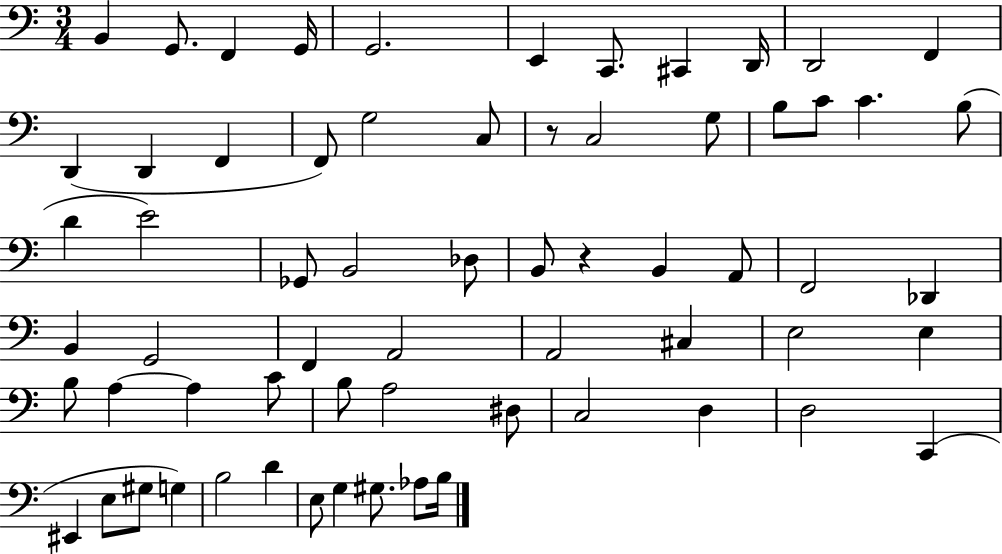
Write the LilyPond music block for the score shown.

{
  \clef bass
  \numericTimeSignature
  \time 3/4
  \key c \major
  b,4 g,8. f,4 g,16 | g,2. | e,4 c,8. cis,4 d,16 | d,2 f,4 | \break d,4( d,4 f,4 | f,8) g2 c8 | r8 c2 g8 | b8 c'8 c'4. b8( | \break d'4 e'2) | ges,8 b,2 des8 | b,8 r4 b,4 a,8 | f,2 des,4 | \break b,4 g,2 | f,4 a,2 | a,2 cis4 | e2 e4 | \break b8 a4~ a4 c'8 | b8 a2 dis8 | c2 d4 | d2 c,4( | \break eis,4 e8 gis8 g4) | b2 d'4 | e8 g4 gis8. aes8 b16 | \bar "|."
}